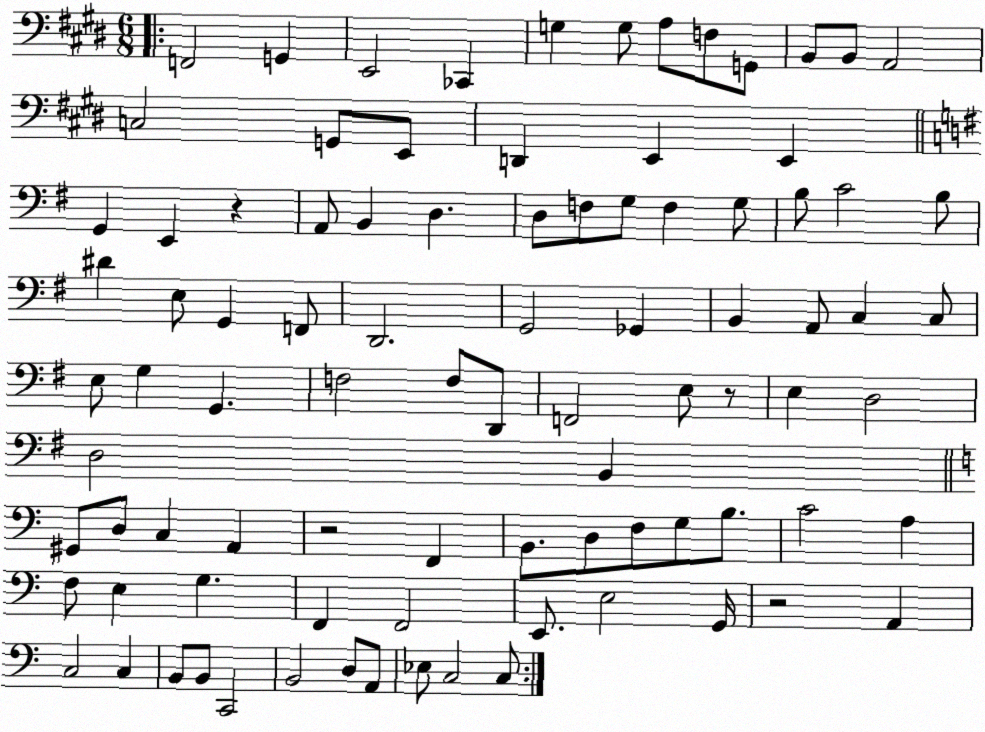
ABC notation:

X:1
T:
M:6/8
L:1/8
K:E clef=bass
|: =F,,4 =G,,2 | E,,4 _C,,2 | =G,2 =G, A, =F, =G,, | B,, B,, A,,4 |
=C,4 =G,, E,, | =D,,2 E,,2 E,,2 ||
K:Em clef=bass
G,,2 E,,2 z2 | A,, B,,2 D,3 | D, =F, G, =F,2 G, | B, C4 B, |
^D2 E, G,,2 =F,, | D,,6 | G,,4 _G,,2 | B,,2 A,, C,2 C, |
E, G,2 G,,3 | =F,4 =F, D,, | =F,,4 E, z | E,2 D,4 |
D,4 B,,2 ||
K:Am clef=bass
^G,, D, C,2 A,,2 | z4 F,,2 | B,,3/2 D, F, G, B,3/2 | C4 A,2 |
F, E,2 G,3 | F,,2 F,,4 | E,,3/2 E,4 G,,/2 | z4 A,,2 |
C,4 C,2 | B,, B,, C,,4 | B,,4 D, A,, | _E, C,4 C, :|